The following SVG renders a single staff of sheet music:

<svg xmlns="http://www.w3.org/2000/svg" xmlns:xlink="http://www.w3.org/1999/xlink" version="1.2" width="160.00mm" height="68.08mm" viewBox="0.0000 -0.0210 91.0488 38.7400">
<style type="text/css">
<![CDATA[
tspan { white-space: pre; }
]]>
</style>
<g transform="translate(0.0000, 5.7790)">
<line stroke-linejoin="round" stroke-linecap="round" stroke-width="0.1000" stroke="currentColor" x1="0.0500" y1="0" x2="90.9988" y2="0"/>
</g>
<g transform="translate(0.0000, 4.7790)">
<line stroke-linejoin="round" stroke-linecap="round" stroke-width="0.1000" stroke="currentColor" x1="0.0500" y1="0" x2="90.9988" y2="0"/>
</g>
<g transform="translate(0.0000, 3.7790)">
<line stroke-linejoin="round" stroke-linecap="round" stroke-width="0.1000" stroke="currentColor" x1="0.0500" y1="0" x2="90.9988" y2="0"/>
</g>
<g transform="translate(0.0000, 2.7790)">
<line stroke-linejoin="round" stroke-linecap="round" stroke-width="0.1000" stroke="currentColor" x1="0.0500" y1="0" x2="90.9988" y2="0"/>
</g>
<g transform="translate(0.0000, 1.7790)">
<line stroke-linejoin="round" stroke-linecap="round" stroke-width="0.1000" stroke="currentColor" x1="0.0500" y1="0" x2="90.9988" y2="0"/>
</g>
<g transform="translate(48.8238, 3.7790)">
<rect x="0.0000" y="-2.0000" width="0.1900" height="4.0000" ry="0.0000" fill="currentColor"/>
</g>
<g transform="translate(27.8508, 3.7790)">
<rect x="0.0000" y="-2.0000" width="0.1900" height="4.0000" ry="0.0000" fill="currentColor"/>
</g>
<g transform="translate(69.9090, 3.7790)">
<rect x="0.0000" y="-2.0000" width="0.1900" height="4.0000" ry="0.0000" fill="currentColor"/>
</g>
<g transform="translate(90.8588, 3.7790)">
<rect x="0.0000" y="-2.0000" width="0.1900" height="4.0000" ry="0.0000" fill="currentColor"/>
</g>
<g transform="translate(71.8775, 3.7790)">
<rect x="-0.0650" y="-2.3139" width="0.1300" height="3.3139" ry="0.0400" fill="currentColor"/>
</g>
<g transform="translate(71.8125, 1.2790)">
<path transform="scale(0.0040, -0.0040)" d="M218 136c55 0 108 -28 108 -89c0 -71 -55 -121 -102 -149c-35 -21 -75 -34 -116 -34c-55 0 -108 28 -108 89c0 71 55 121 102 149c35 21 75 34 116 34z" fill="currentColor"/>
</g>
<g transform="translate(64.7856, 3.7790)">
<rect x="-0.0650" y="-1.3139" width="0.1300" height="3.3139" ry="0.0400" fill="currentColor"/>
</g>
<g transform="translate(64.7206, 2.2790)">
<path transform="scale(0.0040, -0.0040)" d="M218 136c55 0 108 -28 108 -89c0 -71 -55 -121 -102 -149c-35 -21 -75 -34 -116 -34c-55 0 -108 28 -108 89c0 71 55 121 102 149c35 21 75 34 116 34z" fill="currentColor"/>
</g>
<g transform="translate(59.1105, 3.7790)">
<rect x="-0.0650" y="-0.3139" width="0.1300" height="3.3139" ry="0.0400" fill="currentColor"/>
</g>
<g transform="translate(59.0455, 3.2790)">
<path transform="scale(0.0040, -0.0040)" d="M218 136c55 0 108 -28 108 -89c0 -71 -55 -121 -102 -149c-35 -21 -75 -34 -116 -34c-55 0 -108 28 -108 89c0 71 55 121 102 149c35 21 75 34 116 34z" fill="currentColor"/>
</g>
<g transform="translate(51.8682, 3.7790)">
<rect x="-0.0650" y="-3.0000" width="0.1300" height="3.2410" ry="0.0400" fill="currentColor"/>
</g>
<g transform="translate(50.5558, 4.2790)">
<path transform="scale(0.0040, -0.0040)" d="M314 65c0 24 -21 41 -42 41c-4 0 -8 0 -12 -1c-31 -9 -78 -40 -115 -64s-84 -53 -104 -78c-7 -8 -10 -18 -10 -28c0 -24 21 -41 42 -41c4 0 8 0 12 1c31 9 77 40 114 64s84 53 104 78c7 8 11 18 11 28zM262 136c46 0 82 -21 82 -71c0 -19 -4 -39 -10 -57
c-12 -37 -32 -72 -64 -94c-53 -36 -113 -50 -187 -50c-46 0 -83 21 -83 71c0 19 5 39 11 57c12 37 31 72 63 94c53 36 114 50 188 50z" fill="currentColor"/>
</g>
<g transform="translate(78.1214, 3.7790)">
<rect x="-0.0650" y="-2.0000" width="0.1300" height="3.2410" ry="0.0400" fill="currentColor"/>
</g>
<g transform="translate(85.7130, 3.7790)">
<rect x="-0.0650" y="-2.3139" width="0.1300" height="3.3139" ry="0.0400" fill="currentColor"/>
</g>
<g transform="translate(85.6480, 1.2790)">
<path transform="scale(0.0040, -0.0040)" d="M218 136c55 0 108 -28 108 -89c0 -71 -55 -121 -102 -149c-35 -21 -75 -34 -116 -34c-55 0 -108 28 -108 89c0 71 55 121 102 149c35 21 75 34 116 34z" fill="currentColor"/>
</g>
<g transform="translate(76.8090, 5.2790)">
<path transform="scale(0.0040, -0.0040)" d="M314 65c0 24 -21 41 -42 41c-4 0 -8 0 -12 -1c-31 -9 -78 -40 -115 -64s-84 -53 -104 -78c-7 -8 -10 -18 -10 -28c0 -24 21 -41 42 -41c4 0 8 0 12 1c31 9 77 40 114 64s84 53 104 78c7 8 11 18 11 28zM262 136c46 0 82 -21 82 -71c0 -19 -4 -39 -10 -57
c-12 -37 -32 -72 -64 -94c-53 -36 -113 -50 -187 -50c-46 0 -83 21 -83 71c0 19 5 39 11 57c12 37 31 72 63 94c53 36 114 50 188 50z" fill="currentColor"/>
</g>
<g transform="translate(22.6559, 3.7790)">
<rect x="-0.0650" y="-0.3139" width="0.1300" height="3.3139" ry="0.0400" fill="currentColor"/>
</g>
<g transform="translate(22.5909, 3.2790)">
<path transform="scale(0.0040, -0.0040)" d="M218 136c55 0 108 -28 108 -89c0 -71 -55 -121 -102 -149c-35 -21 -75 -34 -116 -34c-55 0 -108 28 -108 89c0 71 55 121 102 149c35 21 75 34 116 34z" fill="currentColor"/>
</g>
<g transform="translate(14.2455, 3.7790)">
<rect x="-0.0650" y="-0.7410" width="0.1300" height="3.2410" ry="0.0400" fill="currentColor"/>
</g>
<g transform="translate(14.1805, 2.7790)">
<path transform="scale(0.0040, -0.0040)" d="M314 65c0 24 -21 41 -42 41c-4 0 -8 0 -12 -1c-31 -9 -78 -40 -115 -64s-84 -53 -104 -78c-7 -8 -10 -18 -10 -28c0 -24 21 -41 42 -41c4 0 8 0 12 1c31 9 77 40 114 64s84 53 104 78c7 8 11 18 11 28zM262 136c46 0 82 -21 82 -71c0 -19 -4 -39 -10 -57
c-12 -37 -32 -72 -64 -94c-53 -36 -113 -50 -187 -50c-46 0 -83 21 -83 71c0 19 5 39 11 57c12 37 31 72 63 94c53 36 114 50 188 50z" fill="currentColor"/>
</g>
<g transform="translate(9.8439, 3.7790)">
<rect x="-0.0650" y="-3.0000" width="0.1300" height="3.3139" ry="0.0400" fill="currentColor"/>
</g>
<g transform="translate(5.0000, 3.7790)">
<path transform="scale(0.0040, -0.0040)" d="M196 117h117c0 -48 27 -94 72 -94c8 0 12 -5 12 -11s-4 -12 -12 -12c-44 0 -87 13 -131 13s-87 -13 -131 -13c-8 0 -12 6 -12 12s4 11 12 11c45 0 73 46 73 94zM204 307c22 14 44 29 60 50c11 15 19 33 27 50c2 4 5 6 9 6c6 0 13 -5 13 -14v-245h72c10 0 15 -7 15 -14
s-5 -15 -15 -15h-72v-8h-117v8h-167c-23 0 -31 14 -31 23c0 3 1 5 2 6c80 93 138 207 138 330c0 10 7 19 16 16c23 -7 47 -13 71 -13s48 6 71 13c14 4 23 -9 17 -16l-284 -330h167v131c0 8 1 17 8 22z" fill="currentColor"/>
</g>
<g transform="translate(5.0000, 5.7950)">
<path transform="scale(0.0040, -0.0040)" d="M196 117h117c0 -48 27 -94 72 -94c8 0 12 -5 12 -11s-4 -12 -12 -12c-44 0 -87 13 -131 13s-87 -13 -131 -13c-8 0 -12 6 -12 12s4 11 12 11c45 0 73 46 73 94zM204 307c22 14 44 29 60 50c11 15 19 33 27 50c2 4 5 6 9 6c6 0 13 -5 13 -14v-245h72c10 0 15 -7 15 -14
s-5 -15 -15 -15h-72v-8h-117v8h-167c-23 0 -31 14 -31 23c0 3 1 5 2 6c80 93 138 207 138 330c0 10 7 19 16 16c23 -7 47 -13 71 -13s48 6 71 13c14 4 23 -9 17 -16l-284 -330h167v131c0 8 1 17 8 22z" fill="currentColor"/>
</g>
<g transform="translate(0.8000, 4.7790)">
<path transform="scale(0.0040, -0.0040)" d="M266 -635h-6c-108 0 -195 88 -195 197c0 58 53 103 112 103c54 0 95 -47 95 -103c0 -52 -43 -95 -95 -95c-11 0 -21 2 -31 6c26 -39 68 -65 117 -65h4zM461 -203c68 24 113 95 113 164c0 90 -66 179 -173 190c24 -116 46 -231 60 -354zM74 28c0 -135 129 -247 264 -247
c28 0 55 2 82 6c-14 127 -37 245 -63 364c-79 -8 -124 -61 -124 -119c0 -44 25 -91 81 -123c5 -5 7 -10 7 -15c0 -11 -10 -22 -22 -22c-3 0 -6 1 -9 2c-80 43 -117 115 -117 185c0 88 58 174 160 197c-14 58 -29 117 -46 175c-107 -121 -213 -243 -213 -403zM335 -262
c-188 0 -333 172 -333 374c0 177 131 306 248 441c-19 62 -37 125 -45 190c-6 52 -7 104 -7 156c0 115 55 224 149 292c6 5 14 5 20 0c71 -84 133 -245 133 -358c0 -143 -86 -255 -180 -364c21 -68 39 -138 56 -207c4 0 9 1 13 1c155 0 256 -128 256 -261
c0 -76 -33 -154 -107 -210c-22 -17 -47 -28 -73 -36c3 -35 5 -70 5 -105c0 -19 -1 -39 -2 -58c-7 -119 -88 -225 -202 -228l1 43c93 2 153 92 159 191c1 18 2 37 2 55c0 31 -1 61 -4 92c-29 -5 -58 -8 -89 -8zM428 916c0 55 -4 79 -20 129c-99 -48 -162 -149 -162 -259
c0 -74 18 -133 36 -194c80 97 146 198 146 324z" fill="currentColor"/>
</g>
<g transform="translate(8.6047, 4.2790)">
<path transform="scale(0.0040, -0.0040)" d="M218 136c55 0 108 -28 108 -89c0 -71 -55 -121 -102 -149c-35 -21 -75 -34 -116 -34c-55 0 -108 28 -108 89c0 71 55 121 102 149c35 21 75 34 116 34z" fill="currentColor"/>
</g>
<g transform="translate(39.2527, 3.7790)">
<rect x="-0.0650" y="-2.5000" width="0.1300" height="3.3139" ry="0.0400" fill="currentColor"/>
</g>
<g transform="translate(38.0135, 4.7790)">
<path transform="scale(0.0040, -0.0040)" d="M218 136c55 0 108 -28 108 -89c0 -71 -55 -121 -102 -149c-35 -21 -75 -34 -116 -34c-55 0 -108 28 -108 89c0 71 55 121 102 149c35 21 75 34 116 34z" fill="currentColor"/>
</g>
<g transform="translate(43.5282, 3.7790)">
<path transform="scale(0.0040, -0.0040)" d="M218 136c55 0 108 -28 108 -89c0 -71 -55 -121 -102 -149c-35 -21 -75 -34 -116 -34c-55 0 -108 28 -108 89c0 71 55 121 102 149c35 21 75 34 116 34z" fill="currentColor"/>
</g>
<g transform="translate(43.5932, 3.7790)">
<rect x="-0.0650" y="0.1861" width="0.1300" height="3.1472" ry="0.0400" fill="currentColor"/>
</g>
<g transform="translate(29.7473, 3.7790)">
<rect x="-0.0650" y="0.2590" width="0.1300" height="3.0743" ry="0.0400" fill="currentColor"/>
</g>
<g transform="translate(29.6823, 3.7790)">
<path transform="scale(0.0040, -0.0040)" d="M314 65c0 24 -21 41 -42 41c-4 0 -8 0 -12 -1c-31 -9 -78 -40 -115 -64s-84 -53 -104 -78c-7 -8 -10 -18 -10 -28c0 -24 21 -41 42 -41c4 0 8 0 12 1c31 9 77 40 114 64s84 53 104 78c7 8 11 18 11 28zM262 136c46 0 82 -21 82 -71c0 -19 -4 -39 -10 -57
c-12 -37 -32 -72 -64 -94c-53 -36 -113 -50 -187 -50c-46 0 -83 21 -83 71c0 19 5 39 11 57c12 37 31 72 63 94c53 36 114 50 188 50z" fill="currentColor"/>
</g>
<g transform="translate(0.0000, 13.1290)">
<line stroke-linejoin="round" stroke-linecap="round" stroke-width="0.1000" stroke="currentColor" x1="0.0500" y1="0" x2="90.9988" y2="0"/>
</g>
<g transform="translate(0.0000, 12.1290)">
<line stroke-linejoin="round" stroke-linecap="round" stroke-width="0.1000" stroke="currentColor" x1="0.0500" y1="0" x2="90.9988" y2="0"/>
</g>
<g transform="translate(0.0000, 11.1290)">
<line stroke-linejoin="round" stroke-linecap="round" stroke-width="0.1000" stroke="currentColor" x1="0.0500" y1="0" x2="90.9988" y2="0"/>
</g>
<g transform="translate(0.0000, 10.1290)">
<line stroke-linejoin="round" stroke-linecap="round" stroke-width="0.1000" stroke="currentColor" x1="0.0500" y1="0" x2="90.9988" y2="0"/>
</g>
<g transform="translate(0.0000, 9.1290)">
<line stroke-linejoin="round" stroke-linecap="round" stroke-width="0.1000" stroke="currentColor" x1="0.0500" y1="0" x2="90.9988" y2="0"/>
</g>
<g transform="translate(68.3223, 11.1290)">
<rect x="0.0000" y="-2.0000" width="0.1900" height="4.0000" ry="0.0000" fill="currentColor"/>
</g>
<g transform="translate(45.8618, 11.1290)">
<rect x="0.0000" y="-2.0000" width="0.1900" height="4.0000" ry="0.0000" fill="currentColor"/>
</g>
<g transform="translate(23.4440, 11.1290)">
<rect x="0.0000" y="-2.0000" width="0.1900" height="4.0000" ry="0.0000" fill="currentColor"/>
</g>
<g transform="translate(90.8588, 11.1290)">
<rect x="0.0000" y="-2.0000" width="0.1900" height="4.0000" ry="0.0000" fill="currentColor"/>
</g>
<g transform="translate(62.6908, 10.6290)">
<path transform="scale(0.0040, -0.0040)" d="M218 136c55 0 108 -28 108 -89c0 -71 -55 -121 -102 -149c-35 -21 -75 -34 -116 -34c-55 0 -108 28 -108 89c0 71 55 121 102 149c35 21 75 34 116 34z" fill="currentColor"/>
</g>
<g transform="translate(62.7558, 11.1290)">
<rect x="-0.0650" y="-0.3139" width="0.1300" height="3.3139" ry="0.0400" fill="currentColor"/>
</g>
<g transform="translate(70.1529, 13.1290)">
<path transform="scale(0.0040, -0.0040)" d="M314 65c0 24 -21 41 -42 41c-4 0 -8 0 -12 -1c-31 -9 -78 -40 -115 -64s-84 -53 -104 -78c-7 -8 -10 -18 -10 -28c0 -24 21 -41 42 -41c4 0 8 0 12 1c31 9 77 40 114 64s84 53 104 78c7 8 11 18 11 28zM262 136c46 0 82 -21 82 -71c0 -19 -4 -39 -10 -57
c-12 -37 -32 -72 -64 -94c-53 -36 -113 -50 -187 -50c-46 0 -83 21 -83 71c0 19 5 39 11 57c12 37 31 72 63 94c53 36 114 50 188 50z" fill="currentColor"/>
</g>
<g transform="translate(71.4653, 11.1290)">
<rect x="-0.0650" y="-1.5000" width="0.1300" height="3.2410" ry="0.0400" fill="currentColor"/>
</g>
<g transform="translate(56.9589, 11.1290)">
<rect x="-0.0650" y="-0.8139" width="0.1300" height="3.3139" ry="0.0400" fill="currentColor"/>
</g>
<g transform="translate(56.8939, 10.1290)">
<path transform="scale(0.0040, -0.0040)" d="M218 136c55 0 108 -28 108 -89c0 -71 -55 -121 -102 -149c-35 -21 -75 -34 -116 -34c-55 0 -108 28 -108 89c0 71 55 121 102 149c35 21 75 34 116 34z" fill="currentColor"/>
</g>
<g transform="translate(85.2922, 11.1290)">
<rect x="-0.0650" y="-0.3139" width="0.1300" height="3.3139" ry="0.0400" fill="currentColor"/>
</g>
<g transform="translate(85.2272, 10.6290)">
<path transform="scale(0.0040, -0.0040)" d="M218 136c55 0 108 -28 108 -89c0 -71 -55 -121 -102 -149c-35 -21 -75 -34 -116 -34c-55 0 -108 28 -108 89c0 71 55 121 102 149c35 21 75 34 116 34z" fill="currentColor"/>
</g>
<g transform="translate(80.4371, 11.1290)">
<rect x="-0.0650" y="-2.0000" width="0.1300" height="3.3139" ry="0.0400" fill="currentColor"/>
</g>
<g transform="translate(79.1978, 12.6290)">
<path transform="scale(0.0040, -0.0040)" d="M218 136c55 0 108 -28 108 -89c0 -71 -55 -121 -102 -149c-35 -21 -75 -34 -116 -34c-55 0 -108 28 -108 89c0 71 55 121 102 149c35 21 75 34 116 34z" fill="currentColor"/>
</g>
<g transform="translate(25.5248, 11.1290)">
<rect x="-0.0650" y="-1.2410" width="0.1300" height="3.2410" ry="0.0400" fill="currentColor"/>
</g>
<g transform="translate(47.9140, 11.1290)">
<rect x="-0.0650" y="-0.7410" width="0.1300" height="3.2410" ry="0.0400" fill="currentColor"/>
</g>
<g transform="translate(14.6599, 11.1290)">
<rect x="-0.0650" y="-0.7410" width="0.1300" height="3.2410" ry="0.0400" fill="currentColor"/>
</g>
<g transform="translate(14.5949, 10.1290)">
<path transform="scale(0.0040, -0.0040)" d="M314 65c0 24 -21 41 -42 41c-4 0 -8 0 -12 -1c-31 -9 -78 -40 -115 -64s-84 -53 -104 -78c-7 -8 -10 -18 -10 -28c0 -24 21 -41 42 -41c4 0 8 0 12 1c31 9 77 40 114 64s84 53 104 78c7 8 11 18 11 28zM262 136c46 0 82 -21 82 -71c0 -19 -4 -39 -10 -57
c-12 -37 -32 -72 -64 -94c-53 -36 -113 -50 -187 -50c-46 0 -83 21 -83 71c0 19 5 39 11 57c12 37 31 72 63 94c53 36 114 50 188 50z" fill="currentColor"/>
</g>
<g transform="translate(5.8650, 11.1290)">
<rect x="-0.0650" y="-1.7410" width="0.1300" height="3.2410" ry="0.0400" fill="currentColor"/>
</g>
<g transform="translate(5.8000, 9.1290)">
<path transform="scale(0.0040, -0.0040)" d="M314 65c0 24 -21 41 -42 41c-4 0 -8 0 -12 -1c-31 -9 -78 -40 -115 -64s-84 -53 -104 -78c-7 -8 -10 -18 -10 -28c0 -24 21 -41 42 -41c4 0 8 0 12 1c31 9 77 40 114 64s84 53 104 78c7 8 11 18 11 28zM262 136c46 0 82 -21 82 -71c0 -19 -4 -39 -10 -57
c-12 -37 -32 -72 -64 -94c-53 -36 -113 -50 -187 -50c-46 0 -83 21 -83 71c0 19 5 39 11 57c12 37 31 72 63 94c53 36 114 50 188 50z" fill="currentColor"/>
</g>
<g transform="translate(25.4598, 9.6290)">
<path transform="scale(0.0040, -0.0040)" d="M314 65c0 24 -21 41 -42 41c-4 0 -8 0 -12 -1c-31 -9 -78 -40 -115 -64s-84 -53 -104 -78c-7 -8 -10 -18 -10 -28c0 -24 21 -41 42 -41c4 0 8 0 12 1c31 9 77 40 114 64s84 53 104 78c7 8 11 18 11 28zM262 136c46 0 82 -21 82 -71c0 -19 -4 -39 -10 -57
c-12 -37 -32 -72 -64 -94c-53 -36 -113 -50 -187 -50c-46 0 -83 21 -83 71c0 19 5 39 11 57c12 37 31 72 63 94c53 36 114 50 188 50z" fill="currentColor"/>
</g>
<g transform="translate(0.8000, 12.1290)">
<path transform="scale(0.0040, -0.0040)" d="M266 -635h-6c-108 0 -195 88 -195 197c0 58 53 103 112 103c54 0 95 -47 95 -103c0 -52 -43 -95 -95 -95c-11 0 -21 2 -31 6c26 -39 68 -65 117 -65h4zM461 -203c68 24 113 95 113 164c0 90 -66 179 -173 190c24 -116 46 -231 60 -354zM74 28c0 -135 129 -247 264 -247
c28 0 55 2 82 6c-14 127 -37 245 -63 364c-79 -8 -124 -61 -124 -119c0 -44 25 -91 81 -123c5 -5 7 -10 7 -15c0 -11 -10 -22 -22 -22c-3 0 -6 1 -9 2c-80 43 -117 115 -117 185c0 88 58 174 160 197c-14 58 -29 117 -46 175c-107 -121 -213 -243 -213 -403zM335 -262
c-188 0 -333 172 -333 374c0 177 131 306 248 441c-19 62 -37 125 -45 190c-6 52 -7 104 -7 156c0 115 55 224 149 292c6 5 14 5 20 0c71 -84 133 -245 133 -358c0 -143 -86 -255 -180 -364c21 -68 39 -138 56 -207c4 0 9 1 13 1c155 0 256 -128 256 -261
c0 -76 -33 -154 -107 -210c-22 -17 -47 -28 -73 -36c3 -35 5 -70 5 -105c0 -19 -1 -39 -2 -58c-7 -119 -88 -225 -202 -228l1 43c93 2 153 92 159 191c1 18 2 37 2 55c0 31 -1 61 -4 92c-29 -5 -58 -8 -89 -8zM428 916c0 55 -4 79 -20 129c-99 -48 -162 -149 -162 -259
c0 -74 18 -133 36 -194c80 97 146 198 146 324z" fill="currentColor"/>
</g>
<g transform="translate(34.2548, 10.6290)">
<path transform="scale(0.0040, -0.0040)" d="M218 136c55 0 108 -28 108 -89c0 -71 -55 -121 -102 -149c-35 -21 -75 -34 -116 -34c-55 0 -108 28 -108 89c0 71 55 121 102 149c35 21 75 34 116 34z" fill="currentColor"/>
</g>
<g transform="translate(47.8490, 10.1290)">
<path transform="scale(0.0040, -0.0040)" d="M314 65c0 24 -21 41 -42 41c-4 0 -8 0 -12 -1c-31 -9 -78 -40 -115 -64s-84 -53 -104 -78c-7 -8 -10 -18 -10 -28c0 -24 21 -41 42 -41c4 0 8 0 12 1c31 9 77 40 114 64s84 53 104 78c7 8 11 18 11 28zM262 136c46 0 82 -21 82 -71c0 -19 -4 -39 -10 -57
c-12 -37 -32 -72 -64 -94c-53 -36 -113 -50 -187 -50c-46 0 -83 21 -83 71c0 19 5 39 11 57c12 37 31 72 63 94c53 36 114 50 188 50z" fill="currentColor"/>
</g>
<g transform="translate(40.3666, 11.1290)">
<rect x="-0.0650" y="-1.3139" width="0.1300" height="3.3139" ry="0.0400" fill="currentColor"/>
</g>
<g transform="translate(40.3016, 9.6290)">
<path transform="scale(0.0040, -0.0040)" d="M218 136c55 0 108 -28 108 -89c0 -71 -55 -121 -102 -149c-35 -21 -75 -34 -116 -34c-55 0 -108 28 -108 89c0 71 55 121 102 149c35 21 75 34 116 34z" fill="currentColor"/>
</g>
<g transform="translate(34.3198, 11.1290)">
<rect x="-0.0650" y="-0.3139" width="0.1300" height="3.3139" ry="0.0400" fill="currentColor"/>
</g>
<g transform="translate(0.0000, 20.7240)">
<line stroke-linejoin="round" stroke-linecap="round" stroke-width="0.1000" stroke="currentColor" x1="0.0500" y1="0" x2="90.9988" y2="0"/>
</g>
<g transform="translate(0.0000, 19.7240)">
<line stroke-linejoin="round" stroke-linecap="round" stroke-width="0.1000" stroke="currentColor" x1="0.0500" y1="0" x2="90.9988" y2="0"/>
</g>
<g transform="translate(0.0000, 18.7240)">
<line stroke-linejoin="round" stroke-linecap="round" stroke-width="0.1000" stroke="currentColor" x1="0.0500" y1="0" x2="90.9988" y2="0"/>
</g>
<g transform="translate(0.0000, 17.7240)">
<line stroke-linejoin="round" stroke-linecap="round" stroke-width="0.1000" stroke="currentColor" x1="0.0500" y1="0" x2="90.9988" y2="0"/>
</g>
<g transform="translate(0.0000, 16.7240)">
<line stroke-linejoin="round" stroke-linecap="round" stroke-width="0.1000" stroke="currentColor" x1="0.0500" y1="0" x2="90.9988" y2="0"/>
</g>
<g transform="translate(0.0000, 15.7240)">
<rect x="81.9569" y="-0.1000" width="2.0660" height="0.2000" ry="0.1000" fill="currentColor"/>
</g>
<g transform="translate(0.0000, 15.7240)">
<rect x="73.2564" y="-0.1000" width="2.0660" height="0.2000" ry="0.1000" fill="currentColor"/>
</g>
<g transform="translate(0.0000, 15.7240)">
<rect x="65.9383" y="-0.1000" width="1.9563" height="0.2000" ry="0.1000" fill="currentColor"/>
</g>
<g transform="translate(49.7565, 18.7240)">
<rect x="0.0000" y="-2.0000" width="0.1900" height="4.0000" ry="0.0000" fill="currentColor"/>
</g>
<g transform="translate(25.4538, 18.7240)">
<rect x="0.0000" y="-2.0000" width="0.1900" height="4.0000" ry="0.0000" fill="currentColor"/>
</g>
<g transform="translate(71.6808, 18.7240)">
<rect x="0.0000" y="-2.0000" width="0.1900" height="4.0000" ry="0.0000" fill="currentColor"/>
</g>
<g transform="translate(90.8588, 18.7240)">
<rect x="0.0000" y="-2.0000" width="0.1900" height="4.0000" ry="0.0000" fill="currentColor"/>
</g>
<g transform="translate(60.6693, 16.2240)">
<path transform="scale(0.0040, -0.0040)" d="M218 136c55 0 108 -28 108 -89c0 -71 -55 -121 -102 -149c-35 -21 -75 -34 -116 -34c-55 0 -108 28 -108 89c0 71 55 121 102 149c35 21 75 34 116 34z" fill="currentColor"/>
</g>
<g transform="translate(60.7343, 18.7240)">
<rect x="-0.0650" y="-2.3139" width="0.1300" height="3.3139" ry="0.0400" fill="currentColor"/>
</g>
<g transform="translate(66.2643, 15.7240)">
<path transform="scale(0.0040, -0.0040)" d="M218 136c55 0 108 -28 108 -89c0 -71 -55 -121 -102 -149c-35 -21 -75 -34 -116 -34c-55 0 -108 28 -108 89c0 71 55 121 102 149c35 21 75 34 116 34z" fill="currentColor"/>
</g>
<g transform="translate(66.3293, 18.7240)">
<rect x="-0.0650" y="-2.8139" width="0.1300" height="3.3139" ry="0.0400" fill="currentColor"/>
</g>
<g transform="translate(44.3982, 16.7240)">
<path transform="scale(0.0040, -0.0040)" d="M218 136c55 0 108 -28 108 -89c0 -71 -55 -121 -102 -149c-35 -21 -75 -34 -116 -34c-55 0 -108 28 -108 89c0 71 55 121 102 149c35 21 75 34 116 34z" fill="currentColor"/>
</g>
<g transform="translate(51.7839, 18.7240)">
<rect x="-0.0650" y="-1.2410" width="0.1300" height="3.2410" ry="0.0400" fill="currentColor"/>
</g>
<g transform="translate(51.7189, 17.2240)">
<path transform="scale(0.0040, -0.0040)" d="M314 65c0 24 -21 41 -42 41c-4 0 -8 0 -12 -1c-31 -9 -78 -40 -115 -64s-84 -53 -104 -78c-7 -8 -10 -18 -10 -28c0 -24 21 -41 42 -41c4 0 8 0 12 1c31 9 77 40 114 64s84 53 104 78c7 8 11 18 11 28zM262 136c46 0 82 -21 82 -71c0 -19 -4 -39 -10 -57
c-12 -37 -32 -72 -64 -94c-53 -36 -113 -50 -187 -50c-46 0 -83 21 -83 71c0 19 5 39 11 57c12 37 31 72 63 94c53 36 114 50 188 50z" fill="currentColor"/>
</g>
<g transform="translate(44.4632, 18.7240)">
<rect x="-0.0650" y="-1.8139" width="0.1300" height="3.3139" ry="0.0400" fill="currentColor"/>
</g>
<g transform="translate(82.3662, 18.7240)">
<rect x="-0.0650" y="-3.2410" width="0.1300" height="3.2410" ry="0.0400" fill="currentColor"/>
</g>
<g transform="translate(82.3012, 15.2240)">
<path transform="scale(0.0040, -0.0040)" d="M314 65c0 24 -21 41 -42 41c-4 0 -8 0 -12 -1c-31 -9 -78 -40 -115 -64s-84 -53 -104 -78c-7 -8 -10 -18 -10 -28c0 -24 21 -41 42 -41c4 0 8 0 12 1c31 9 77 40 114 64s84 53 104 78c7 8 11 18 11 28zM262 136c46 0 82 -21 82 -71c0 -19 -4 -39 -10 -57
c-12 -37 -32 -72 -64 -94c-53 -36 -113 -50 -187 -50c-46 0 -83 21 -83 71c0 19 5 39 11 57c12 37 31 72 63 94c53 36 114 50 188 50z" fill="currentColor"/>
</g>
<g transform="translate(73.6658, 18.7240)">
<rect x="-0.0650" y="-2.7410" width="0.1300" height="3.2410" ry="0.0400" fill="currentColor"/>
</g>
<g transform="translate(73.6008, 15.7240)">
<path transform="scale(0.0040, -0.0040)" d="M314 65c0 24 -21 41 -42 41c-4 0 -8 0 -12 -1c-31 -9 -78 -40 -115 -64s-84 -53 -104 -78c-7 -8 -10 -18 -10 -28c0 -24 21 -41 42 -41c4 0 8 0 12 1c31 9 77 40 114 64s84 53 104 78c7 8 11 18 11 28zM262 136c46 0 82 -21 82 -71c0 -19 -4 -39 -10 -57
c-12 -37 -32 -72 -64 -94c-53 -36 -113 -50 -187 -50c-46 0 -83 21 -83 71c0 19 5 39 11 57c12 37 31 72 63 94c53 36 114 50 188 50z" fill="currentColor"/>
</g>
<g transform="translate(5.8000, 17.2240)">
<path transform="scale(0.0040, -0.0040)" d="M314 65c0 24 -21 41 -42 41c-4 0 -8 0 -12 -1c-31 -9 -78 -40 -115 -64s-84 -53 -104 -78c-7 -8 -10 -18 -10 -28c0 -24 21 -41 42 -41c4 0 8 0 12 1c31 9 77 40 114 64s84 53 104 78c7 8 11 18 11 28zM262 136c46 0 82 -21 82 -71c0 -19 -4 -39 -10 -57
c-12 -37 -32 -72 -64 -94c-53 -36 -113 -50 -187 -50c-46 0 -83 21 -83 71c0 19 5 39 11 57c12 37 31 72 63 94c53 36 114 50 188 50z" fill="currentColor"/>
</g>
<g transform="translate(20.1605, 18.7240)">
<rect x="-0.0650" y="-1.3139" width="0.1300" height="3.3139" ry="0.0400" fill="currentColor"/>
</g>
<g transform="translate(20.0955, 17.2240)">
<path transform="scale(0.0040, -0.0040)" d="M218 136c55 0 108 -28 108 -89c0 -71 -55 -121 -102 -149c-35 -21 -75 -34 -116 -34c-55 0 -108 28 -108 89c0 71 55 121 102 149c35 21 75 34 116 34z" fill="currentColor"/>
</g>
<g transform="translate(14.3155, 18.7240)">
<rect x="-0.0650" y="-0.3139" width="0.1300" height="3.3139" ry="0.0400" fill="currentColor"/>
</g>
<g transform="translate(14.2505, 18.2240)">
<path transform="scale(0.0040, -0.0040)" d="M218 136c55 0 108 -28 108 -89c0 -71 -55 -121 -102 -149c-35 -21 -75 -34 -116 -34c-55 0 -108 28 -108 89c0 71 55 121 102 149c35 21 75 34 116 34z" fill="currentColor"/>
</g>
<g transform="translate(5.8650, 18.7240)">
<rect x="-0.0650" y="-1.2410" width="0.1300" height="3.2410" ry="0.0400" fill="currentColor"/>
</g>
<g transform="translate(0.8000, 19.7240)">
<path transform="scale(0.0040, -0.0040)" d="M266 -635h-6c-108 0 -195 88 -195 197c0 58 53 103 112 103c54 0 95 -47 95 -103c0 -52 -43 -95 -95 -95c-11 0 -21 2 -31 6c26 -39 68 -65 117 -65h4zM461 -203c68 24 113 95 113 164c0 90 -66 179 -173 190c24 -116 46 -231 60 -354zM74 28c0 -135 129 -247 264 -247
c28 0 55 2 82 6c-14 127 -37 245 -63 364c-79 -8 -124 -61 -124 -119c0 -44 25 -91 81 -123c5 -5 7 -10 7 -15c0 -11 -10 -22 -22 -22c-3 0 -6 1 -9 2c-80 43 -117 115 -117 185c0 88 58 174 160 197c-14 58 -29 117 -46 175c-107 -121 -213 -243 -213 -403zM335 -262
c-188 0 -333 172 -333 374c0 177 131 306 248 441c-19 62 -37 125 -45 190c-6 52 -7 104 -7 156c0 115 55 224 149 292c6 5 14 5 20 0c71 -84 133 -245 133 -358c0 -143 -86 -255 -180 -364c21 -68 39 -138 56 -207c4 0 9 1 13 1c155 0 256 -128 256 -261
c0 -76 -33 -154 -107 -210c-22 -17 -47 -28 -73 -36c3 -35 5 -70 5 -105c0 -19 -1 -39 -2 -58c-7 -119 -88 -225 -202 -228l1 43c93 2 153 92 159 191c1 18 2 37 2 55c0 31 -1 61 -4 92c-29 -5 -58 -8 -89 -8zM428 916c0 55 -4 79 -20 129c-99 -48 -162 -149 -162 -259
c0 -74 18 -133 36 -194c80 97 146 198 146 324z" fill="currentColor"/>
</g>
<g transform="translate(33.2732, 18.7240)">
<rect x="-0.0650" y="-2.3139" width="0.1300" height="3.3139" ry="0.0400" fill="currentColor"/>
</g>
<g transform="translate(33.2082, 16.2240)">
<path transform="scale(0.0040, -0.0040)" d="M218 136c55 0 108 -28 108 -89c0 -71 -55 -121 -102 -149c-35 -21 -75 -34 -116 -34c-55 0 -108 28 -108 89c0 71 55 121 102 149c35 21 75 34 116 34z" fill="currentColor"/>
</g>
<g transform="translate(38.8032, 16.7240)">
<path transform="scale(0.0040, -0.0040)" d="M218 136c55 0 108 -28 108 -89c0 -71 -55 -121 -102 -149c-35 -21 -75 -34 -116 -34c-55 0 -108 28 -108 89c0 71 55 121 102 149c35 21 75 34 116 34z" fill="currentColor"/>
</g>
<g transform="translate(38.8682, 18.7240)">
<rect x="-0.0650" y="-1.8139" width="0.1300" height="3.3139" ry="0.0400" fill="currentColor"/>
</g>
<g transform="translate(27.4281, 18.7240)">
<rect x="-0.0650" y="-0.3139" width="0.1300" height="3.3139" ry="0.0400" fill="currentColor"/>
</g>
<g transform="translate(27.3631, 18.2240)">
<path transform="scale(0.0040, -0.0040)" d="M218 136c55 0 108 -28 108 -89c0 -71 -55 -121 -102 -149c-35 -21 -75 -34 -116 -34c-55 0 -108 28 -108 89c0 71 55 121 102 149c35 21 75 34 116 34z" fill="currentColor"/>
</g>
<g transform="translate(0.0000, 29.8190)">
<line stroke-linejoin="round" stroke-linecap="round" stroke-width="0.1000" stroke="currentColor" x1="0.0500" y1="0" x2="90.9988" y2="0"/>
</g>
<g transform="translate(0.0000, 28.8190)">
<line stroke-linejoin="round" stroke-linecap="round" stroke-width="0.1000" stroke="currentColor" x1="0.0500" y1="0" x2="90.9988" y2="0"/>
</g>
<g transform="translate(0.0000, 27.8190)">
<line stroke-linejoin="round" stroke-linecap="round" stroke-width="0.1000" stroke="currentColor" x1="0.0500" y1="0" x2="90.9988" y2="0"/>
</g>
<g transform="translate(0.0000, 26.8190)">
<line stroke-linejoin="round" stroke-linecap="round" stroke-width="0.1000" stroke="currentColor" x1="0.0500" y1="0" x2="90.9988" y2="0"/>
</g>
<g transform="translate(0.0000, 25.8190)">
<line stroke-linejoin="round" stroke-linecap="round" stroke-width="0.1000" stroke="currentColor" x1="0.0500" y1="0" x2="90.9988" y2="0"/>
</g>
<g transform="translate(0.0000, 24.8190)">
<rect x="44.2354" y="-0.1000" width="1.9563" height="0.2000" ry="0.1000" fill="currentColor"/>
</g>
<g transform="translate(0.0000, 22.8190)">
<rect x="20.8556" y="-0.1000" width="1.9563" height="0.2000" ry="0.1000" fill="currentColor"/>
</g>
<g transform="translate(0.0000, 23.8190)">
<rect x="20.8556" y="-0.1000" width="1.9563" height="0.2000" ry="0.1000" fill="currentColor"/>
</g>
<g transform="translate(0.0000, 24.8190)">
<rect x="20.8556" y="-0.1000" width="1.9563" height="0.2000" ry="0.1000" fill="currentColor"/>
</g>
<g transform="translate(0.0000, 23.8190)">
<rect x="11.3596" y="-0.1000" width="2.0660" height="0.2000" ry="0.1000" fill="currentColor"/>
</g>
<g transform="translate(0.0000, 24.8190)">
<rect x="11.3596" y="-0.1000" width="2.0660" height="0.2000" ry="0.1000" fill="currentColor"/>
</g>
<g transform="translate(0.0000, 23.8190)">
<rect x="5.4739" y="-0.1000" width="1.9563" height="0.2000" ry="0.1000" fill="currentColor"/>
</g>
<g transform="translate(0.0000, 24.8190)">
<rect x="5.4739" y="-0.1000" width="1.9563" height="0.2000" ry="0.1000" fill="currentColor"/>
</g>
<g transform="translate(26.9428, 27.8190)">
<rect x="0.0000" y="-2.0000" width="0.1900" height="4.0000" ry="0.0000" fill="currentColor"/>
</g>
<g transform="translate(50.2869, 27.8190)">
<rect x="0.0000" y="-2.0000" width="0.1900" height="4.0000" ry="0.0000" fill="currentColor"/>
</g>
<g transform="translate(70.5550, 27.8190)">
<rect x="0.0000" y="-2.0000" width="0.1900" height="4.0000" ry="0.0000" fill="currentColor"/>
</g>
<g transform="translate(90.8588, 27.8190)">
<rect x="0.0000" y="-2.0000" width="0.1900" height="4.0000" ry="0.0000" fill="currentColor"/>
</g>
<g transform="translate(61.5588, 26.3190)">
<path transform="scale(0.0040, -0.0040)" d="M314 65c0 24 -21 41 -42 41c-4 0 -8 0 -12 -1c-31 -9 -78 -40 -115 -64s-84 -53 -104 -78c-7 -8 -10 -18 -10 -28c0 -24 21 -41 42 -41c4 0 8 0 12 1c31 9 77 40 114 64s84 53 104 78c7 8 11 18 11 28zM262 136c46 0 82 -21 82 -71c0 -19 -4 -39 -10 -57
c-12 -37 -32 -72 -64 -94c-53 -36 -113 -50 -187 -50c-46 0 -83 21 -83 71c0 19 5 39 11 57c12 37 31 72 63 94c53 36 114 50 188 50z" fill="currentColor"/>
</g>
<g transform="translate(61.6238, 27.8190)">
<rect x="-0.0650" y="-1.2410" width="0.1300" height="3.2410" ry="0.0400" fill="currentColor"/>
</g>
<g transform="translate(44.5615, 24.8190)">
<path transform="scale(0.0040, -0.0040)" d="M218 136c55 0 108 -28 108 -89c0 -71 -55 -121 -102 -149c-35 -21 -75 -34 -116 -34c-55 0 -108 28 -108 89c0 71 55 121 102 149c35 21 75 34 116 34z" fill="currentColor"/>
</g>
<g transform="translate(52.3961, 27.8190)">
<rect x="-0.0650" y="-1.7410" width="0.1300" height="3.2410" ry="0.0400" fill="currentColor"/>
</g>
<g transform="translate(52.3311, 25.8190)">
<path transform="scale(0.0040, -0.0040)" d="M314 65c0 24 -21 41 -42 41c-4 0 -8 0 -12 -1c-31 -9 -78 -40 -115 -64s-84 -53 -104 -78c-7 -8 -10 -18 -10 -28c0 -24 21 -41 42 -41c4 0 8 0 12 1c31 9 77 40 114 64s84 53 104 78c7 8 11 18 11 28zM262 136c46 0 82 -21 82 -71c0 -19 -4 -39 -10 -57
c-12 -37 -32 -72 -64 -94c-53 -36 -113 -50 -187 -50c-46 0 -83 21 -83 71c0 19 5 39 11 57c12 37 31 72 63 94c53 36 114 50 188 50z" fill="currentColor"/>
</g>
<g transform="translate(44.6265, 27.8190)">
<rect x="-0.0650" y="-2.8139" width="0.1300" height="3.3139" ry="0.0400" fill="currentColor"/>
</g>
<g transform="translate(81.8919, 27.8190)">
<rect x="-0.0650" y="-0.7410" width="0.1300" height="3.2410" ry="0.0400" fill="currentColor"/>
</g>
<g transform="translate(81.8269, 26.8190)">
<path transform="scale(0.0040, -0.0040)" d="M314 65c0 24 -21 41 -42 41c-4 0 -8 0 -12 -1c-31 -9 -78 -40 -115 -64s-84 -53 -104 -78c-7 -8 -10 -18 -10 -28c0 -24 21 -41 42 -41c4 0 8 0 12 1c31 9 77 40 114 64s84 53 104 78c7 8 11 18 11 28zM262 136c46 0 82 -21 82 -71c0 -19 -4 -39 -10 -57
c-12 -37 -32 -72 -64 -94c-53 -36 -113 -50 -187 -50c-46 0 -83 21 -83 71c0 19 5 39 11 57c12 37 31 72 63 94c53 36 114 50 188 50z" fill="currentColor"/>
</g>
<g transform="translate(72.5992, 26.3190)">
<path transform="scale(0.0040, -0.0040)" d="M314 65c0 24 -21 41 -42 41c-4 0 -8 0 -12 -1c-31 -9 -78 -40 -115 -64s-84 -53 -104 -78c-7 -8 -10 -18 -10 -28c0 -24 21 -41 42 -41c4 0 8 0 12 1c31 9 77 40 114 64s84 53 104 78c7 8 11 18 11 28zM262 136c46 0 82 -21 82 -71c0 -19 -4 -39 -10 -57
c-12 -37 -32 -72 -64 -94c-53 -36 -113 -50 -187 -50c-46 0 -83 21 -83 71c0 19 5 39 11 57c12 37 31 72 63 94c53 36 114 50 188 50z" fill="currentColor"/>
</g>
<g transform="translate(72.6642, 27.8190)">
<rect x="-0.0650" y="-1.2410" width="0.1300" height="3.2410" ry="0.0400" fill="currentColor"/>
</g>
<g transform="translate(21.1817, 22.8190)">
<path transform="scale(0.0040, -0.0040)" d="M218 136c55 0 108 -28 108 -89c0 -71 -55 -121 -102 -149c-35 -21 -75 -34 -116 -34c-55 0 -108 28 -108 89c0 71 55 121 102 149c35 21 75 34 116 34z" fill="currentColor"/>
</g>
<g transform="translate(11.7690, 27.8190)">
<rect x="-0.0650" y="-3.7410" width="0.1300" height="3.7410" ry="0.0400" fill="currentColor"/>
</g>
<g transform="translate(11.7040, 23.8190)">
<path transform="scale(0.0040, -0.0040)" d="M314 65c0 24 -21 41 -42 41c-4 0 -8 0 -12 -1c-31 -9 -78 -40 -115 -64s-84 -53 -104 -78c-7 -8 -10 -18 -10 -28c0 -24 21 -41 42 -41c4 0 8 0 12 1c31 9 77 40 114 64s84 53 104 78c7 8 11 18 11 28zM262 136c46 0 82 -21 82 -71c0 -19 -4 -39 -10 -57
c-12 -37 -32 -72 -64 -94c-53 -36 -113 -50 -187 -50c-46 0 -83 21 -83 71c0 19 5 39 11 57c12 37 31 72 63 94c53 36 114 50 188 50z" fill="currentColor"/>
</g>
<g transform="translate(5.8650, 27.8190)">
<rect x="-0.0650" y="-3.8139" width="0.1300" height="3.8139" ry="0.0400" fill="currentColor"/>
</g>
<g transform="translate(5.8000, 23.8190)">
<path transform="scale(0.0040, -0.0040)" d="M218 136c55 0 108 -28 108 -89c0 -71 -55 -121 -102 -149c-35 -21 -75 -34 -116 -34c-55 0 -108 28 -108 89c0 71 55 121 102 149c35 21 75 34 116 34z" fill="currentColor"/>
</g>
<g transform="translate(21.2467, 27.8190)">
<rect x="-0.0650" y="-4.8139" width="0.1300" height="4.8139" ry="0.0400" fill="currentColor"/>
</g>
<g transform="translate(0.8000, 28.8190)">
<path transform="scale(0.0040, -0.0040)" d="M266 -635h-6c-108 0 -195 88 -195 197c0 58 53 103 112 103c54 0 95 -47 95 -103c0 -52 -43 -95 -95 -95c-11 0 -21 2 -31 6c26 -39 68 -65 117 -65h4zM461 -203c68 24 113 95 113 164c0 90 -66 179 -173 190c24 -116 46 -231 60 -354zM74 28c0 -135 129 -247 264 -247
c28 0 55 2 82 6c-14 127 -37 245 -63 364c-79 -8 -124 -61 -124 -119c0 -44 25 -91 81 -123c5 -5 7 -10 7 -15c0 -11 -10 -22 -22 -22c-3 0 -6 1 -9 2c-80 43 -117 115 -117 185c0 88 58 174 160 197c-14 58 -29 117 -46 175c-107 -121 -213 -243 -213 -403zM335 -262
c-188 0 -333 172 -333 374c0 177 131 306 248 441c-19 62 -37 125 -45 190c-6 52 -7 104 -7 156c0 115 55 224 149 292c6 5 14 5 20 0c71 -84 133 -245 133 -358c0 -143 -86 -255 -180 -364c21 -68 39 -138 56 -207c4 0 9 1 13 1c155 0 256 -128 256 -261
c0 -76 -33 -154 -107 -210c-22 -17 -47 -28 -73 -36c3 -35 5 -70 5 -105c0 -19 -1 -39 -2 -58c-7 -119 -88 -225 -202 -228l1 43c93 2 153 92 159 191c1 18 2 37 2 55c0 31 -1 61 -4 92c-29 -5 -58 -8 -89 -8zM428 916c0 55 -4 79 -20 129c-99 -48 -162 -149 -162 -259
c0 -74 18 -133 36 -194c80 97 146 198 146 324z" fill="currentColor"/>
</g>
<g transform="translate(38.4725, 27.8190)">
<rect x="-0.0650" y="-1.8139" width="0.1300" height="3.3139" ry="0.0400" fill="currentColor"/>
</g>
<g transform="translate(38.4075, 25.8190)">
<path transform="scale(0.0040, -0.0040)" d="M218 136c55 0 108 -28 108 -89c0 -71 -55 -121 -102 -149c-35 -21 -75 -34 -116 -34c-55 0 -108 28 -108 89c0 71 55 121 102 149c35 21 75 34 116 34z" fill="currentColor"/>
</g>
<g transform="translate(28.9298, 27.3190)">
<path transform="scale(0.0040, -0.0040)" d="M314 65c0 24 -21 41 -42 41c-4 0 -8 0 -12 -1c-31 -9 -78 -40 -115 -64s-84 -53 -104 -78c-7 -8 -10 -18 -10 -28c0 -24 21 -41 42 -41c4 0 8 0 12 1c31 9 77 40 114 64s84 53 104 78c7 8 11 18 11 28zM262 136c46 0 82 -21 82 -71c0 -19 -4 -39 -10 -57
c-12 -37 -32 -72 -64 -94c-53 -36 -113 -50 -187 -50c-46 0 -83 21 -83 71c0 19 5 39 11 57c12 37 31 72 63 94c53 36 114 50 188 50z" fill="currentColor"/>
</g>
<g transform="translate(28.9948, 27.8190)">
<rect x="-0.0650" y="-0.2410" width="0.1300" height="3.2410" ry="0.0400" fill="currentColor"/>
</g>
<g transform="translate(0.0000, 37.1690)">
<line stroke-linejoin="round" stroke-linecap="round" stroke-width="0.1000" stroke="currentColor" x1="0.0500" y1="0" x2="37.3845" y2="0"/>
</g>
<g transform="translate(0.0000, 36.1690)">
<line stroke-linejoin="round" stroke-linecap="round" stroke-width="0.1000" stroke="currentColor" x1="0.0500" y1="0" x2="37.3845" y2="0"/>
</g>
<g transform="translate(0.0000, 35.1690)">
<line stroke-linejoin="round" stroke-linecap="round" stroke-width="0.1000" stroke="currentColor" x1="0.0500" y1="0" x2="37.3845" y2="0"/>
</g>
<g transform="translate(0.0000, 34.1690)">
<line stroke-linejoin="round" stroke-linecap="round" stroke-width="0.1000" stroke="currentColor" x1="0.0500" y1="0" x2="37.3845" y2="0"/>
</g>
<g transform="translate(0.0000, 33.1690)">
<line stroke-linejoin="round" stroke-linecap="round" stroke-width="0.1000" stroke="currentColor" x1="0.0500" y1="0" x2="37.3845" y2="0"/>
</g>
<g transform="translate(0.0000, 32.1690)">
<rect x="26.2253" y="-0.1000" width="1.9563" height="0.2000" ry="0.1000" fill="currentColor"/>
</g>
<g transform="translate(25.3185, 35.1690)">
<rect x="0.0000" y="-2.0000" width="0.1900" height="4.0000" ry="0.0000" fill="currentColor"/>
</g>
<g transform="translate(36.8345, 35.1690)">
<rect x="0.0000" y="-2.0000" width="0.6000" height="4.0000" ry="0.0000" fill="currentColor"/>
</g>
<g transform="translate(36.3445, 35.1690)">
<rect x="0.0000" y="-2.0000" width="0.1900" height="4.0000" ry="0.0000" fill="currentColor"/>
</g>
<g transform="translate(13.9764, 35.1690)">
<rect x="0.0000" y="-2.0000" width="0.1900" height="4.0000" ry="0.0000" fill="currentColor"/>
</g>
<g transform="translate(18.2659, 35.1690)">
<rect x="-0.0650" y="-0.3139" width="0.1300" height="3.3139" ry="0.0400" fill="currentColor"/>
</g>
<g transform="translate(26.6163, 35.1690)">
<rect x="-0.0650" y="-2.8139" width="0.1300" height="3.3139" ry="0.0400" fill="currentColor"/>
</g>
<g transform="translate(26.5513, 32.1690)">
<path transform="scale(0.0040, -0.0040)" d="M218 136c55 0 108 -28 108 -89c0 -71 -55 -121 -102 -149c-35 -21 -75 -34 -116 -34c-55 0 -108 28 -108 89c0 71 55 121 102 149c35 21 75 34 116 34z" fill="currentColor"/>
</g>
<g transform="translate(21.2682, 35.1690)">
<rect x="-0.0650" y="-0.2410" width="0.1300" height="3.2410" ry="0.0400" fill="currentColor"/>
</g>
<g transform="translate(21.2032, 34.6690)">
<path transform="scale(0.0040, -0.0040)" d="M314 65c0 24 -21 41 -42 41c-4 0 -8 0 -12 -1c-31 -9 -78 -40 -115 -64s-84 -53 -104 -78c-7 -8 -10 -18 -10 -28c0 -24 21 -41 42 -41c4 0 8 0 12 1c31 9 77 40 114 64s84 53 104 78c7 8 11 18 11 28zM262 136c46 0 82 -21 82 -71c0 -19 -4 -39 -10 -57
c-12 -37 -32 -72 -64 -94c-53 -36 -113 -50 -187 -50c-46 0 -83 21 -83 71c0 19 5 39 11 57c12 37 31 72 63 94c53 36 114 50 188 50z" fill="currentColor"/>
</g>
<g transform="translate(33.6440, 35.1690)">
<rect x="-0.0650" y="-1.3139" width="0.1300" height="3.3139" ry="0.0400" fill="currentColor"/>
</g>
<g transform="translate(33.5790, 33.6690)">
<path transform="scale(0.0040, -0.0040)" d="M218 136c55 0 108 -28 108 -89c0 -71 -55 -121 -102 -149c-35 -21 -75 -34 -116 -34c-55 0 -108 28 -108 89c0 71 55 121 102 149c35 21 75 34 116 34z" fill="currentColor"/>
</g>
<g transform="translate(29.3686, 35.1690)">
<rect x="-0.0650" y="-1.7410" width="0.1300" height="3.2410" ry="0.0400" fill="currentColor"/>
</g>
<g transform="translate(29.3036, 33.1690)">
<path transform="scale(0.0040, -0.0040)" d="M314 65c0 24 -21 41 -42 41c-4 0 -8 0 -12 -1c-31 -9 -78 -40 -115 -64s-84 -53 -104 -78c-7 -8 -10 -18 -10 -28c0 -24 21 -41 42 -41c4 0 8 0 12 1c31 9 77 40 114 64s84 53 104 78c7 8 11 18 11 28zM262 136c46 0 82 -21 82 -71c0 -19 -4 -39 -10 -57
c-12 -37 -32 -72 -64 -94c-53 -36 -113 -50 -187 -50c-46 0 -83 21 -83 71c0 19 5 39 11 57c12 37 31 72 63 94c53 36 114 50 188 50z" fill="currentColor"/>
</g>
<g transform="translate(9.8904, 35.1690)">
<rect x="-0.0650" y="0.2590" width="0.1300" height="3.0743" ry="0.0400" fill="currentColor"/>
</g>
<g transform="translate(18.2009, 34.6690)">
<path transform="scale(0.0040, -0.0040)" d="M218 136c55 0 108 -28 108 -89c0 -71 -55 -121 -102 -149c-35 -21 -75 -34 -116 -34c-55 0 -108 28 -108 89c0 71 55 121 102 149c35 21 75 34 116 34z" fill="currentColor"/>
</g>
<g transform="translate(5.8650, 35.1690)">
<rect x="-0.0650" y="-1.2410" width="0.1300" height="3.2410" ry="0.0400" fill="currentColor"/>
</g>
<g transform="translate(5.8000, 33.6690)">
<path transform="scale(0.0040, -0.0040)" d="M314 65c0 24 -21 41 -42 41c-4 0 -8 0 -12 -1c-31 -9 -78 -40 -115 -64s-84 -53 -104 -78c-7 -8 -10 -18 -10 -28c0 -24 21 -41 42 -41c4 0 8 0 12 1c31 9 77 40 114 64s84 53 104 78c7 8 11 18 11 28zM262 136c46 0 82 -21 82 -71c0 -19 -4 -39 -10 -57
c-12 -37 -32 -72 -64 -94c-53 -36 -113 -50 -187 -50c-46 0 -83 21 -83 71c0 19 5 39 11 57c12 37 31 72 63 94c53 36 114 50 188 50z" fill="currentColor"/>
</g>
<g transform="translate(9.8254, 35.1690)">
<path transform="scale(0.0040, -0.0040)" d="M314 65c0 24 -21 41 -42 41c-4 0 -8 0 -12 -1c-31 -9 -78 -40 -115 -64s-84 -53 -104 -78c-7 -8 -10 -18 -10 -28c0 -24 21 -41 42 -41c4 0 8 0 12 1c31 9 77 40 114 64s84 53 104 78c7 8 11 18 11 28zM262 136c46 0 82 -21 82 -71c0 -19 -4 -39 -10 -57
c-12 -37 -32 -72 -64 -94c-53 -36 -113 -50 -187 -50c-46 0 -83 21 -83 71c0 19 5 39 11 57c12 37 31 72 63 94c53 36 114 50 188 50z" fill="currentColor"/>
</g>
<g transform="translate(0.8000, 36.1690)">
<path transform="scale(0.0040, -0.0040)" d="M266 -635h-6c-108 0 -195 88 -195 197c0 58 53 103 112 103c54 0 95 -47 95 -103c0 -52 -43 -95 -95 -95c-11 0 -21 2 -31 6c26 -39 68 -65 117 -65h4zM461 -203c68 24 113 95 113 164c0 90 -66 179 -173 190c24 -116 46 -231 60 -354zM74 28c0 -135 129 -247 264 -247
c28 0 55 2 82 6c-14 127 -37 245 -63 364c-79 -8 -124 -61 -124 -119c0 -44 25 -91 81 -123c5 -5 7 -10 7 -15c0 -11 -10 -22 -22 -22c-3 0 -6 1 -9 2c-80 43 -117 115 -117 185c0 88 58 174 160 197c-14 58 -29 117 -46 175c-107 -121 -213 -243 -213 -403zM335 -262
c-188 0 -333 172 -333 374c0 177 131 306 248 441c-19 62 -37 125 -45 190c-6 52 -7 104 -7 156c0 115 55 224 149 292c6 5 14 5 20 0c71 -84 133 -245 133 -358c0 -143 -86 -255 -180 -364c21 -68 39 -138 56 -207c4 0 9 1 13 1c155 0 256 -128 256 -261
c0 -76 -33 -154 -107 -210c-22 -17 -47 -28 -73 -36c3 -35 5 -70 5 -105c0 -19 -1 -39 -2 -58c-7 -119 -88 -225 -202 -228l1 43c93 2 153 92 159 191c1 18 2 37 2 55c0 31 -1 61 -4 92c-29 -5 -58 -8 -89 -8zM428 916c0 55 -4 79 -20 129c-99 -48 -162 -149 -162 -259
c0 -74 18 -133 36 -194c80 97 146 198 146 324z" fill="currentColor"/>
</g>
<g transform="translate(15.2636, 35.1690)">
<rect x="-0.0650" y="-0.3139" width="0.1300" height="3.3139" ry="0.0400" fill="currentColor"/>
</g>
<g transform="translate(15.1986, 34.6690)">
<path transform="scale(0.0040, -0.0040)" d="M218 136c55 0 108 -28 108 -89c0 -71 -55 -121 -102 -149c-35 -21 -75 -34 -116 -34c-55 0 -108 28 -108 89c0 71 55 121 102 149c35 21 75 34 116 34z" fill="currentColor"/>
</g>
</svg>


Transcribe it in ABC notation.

X:1
T:
M:4/4
L:1/8
K:C
A2 d4 c2 | B4 G2 B2 | A4 c2 e2 | g2 F4 g2 |
f4 d4 | e4 c2 e2 | d4 d2 c2 | E4 F2 c2 |
e4 c2 e2 | c2 g2 f2 f2 | e4 g2 a2 | a4 b4 |
c'2 c'4 e'2 | c4 f2 a2 | f4 e4 | e4 d4 |
e4 B4 | c2 c2 c4 | a2 f4 e2 |]